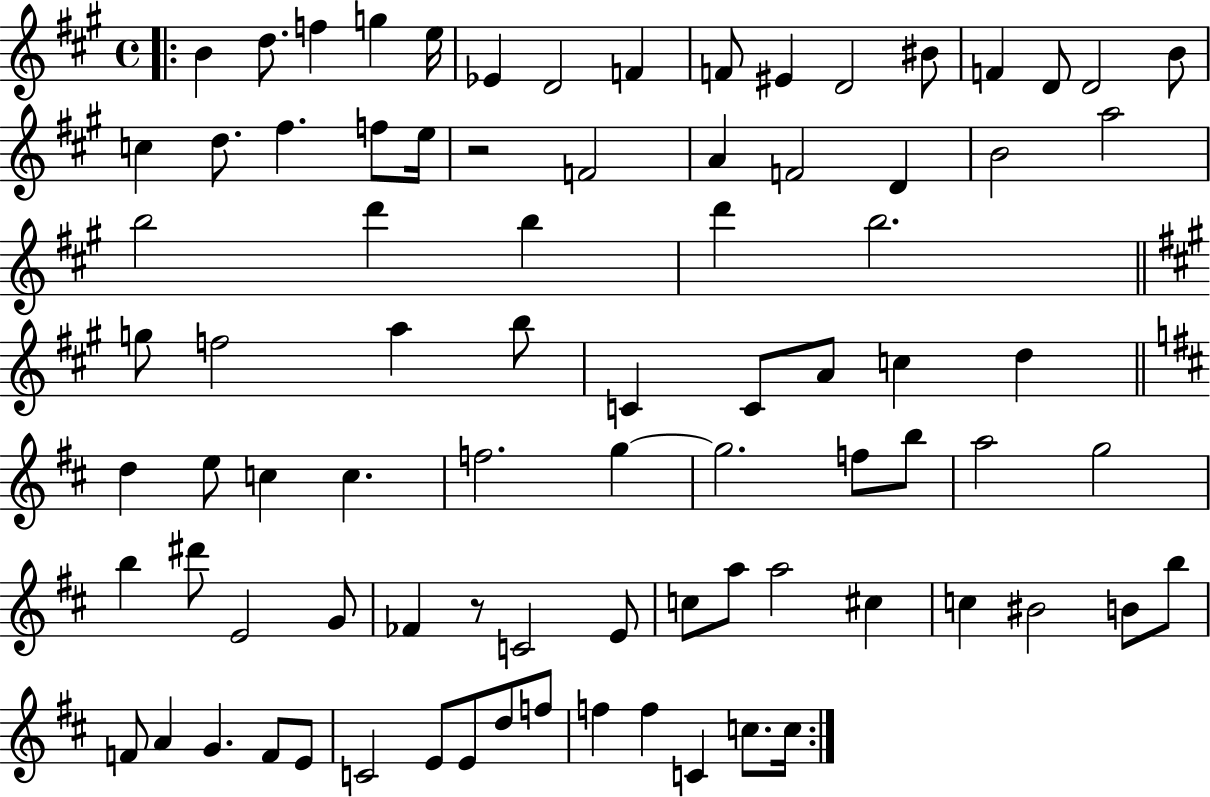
B4/q D5/e. F5/q G5/q E5/s Eb4/q D4/h F4/q F4/e E#4/q D4/h B#4/e F4/q D4/e D4/h B4/e C5/q D5/e. F#5/q. F5/e E5/s R/h F4/h A4/q F4/h D4/q B4/h A5/h B5/h D6/q B5/q D6/q B5/h. G5/e F5/h A5/q B5/e C4/q C4/e A4/e C5/q D5/q D5/q E5/e C5/q C5/q. F5/h. G5/q G5/h. F5/e B5/e A5/h G5/h B5/q D#6/e E4/h G4/e Fb4/q R/e C4/h E4/e C5/e A5/e A5/h C#5/q C5/q B#4/h B4/e B5/e F4/e A4/q G4/q. F4/e E4/e C4/h E4/e E4/e D5/e F5/e F5/q F5/q C4/q C5/e. C5/s